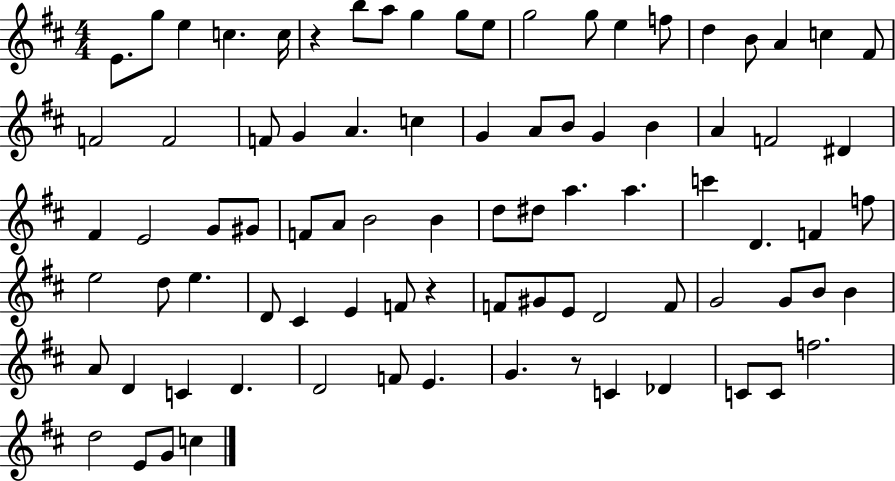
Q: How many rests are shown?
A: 3